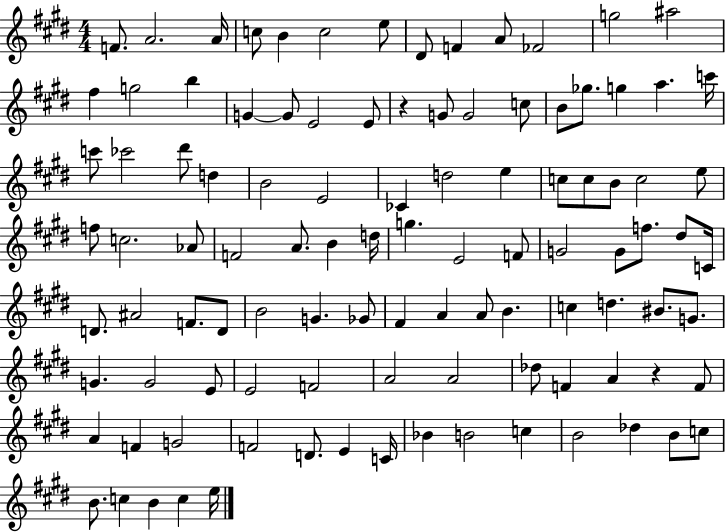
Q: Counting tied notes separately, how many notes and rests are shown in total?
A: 104